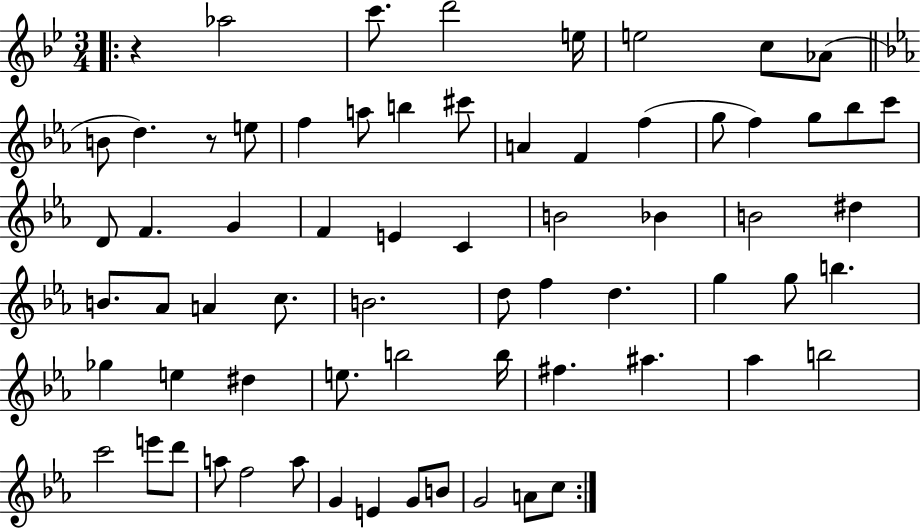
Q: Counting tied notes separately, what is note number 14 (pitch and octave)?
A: C#6